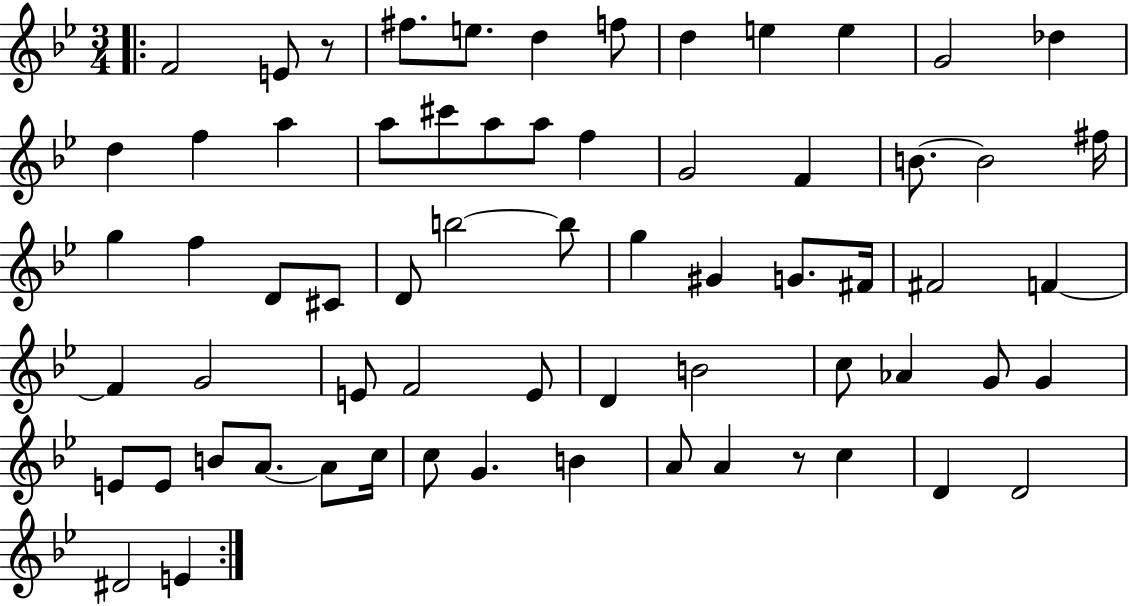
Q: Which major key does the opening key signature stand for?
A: Bb major